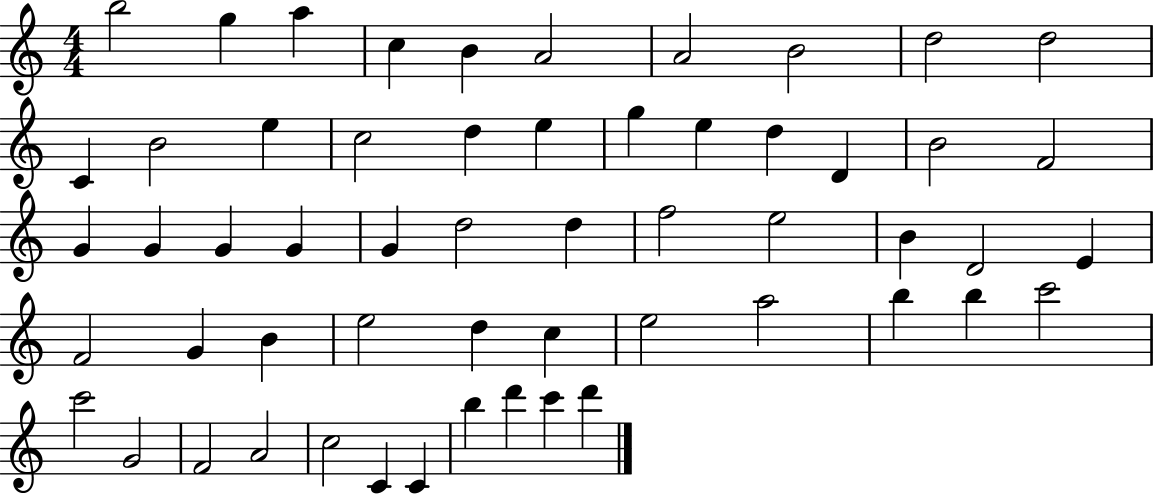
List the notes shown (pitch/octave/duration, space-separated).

B5/h G5/q A5/q C5/q B4/q A4/h A4/h B4/h D5/h D5/h C4/q B4/h E5/q C5/h D5/q E5/q G5/q E5/q D5/q D4/q B4/h F4/h G4/q G4/q G4/q G4/q G4/q D5/h D5/q F5/h E5/h B4/q D4/h E4/q F4/h G4/q B4/q E5/h D5/q C5/q E5/h A5/h B5/q B5/q C6/h C6/h G4/h F4/h A4/h C5/h C4/q C4/q B5/q D6/q C6/q D6/q